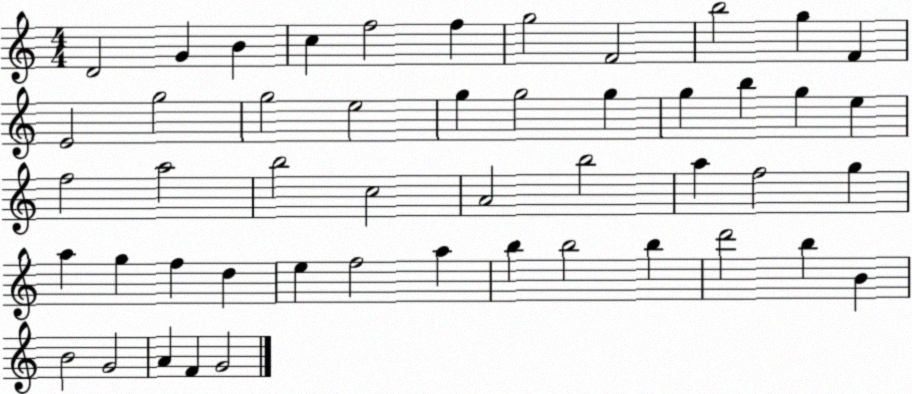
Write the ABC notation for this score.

X:1
T:
M:4/4
L:1/8
K:C
D4 G2 B2 | c2 f4 f2 | g4 F4 | b4 g2 F2 |
E4 g4 | g4 e4 | g2 g4 g2 | g2 b2 g2 e2 |
f4 a4 | b4 c4 | A4 b4 | a2 f4 g2 |
a2 g2 f2 d2 | e2 f4 a2 | b2 b4 b2 | d'4 b2 B2 |
B4 G4 | A2 F2 G4 |]